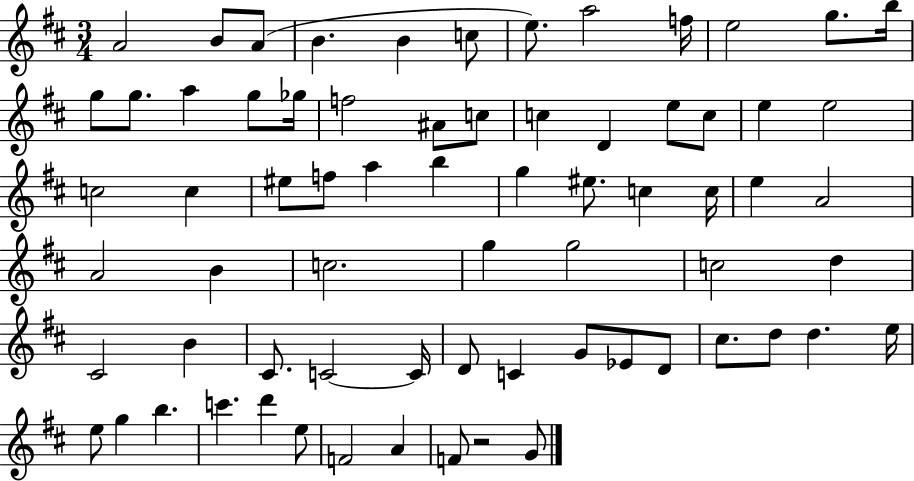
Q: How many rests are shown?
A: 1